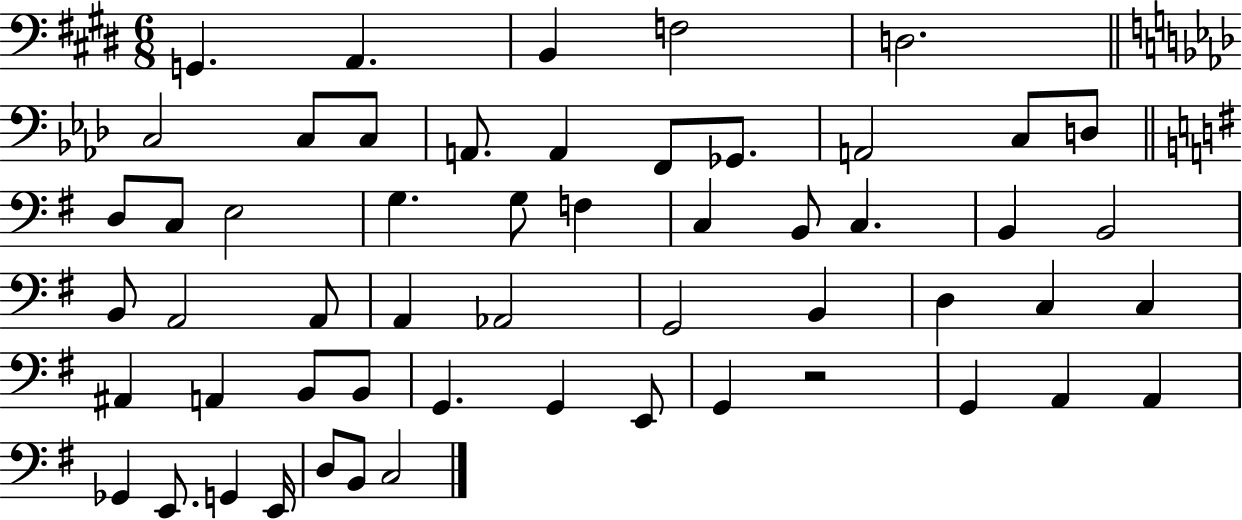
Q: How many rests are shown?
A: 1